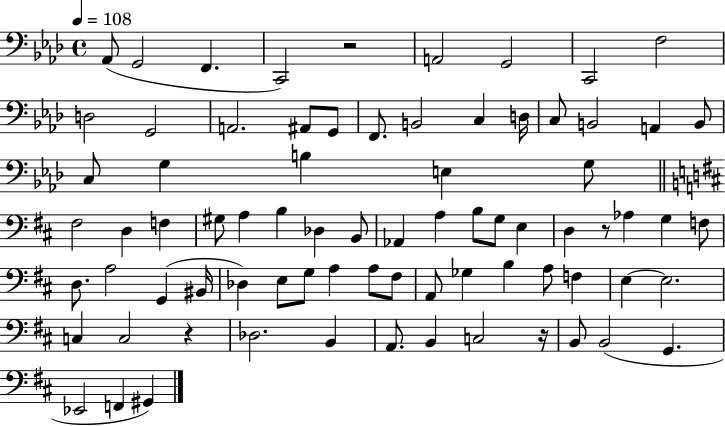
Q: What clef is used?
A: bass